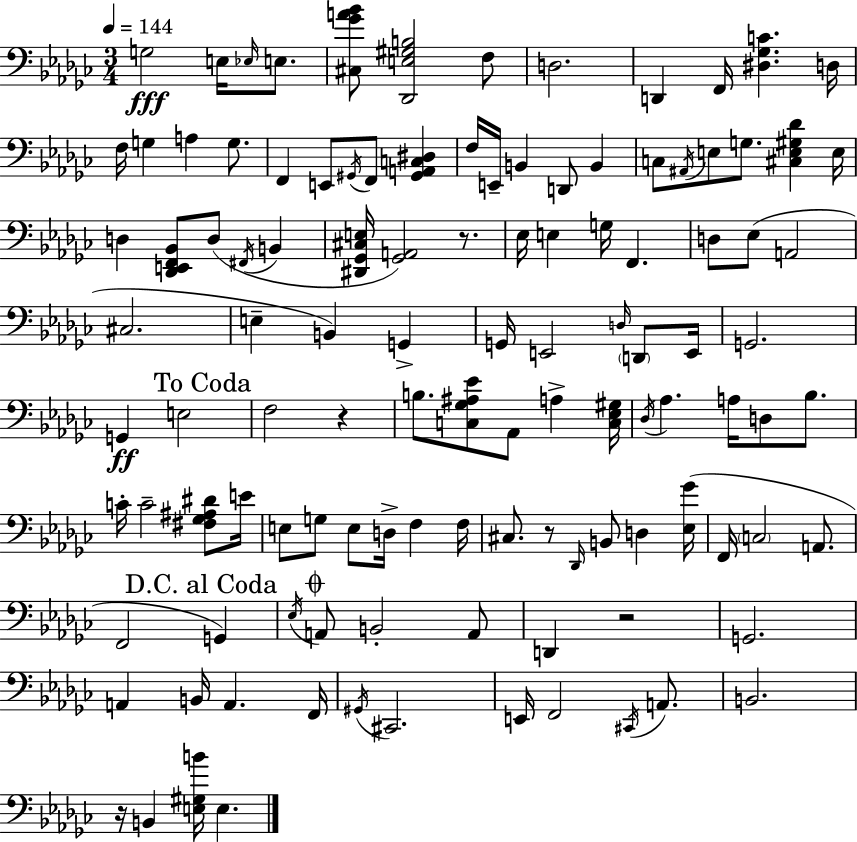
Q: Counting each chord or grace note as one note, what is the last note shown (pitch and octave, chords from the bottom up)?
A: E3